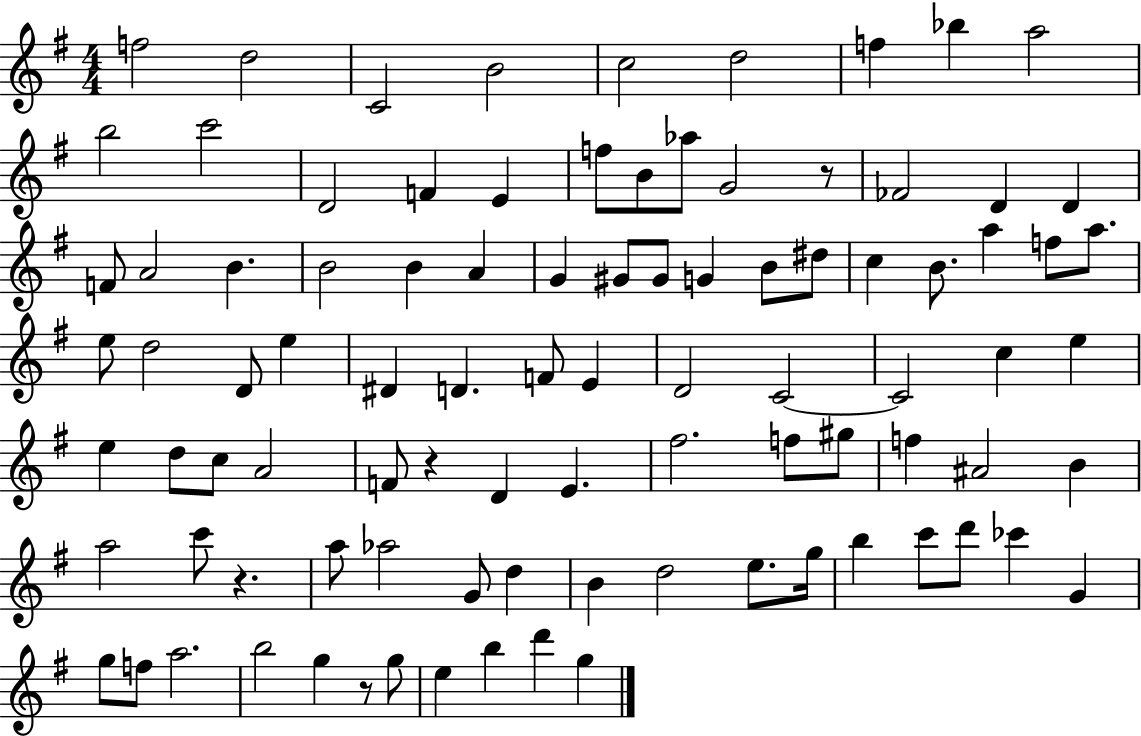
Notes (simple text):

F5/h D5/h C4/h B4/h C5/h D5/h F5/q Bb5/q A5/h B5/h C6/h D4/h F4/q E4/q F5/e B4/e Ab5/e G4/h R/e Fb4/h D4/q D4/q F4/e A4/h B4/q. B4/h B4/q A4/q G4/q G#4/e G#4/e G4/q B4/e D#5/e C5/q B4/e. A5/q F5/e A5/e. E5/e D5/h D4/e E5/q D#4/q D4/q. F4/e E4/q D4/h C4/h C4/h C5/q E5/q E5/q D5/e C5/e A4/h F4/e R/q D4/q E4/q. F#5/h. F5/e G#5/e F5/q A#4/h B4/q A5/h C6/e R/q. A5/e Ab5/h G4/e D5/q B4/q D5/h E5/e. G5/s B5/q C6/e D6/e Cb6/q G4/q G5/e F5/e A5/h. B5/h G5/q R/e G5/e E5/q B5/q D6/q G5/q